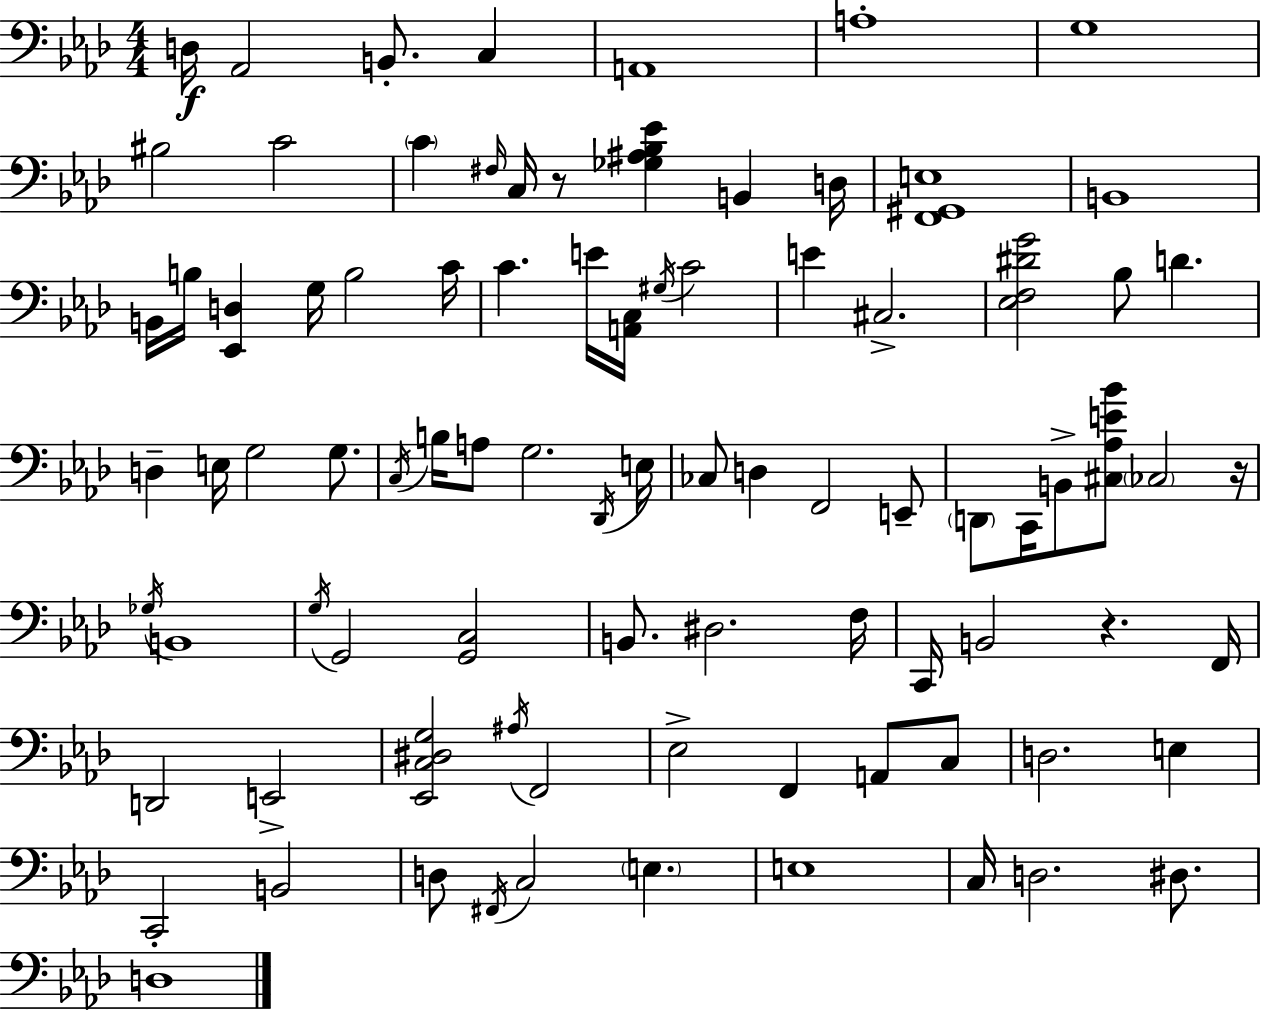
X:1
T:
M:4/4
L:1/8
K:Ab clef=bass
!f!=D,/2 A,,4 .=B,,3/2 C,2 | =A,,8 | .=A,8 | G,8 |
^B,4 C4 | C2 {^F,/2} C,/2 z [_G,^A,B,E]2 =B,,2 =D,/2 | [F,,^G,,=E,]8 | =B,,8 |
=B,,/2 =B,/2 [E,,=D,]2 G,/2 =B,4 C/2 | C3 =E/2 [=A,,C,]/2 {/^G,/2} C4 | =E2 !accent!^C,6 | [E,F,^DG]4 B, =D3 |
!tenuto!=D,2 =E,/2 G,4 G,3/2 | {/C,/2} =B,/2 =A, G,6 {/D,,/2} =E,/2 | _C, =D,2 F,,4 !tenuto!=E,, | =D,, C,,/2 !accent!=B,, [^C,A,=E_B] _C,4 z/2 |
{/_G,/2} =B,,8 | {/G,/2} G,,4 [G,,C,]4 | =B,,3/2 ^D,6 F,/2 | C,,/2 =B,,4 z3 F,,/2 |
=D,,4 !accent!=E,,4 | [E,,C,^D,G,]4 {/^A,/2} F,,4 | !accent!E,4 F,,2 =A,, C, | =D,6 =E,2 |
.C,,4 =B,,4 | =D, {/^F,,/2} C,4 =E,3 | =E,8 | C,/2 =D,6 ^D,3/2 |
=D,8 |]